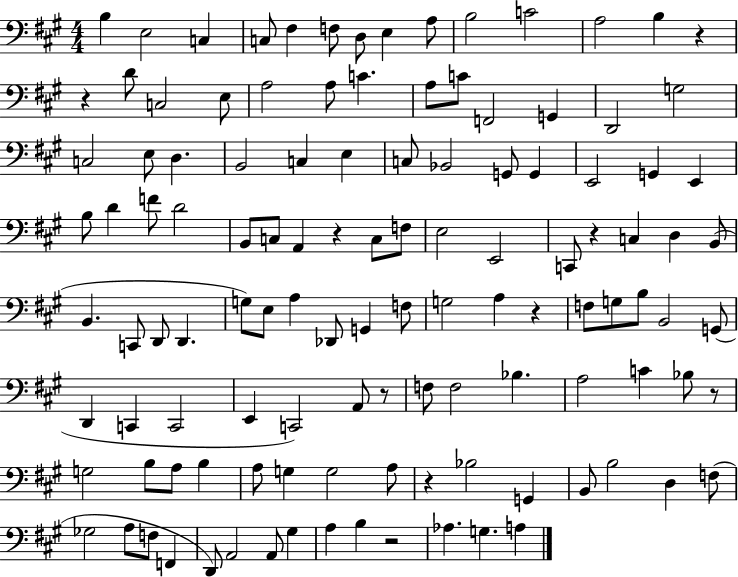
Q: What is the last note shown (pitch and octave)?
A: A3